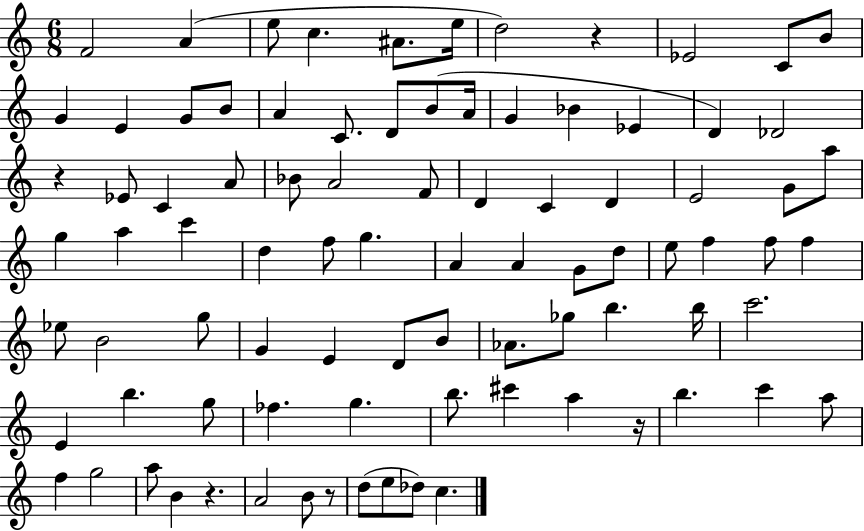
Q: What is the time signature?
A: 6/8